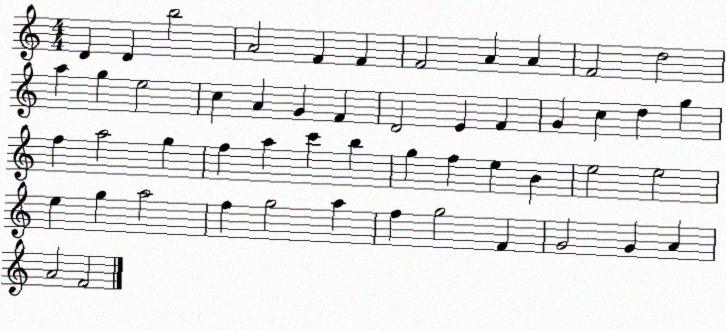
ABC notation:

X:1
T:
M:4/4
L:1/8
K:C
D2 D2 b4 | A4 F2 F2 | F4 A2 A2 | F4 d4 |
a2 g2 e4 | c2 A2 G2 F2 | D4 E2 F2 | G2 c2 d2 g2 |
f2 a4 g2 | f2 a2 c'2 b2 | g2 f2 e2 B2 | e4 e4 |
e2 g2 a4 | f2 g4 a2 | f2 g4 F2 | G4 G2 A2 |
A4 F4 |]